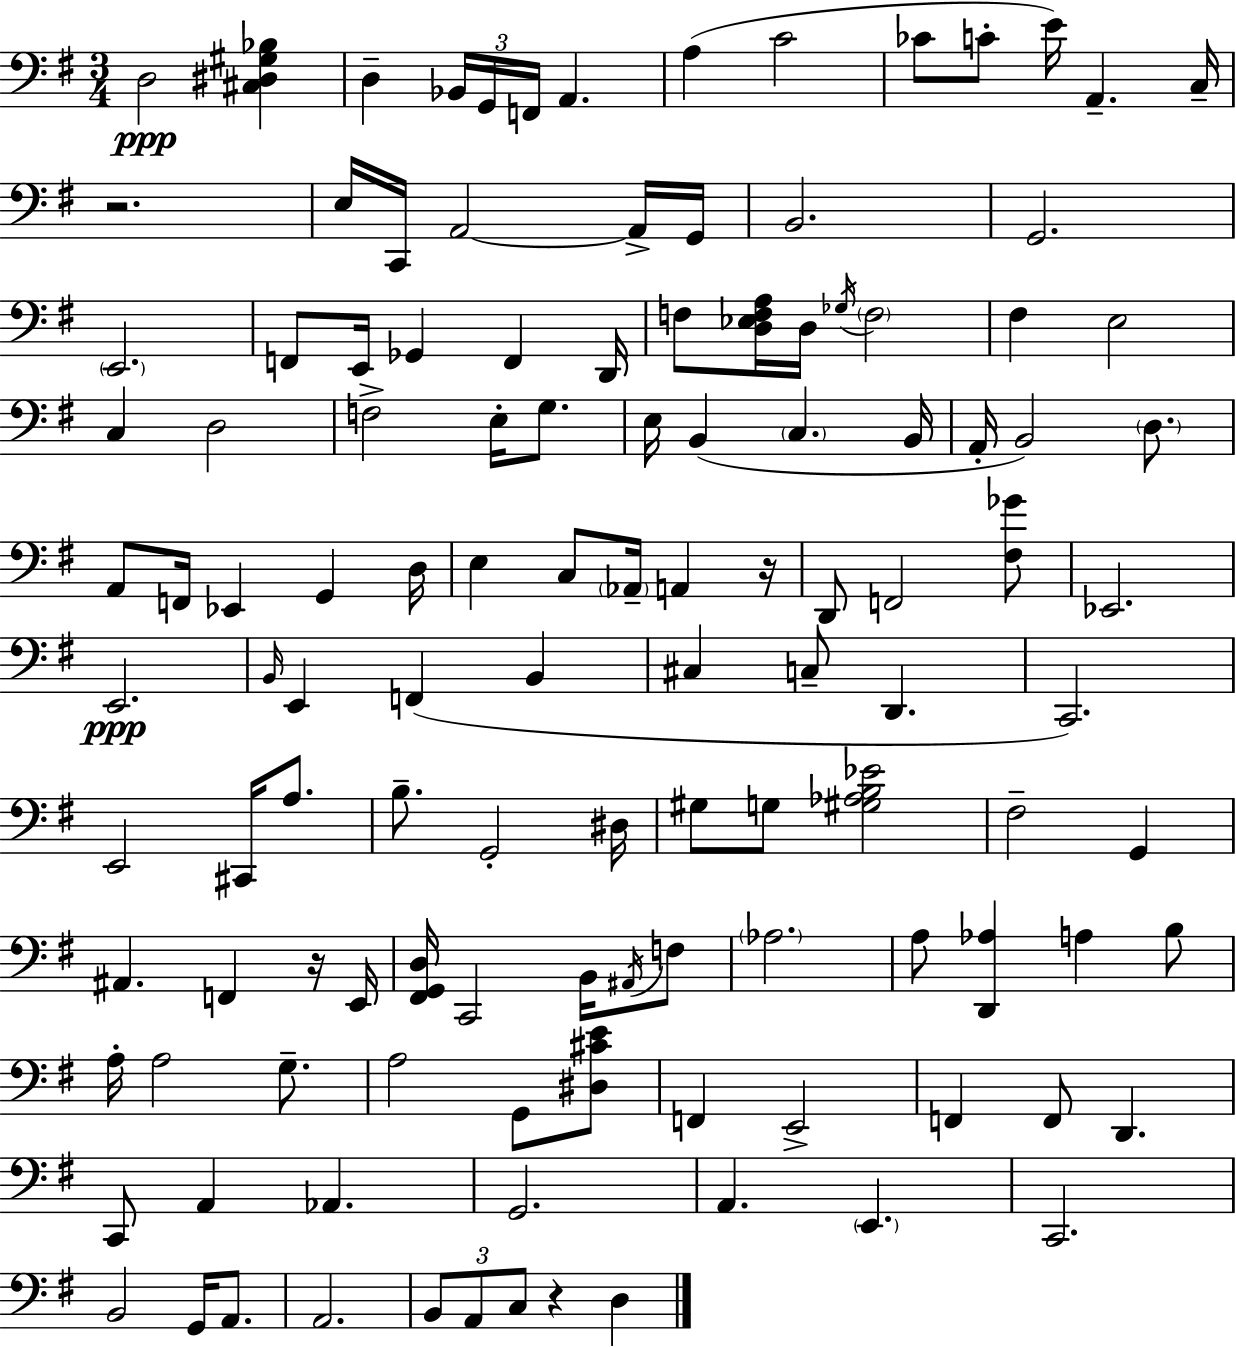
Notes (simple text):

D3/h [C#3,D#3,G#3,Bb3]/q D3/q 3(Bb2/s G2/s F2/s) A2/q. A3/q C4/h Cb4/e C4/e E4/s A2/q. C3/s R/h. E3/s C2/s A2/h A2/s G2/s B2/h. G2/h. E2/h. F2/e E2/s Gb2/q F2/q D2/s F3/e [D3,Eb3,F3,A3]/s D3/s {Gb3/s} F3/h F#3/q E3/h C3/q D3/h F3/h E3/s G3/e. E3/s B2/q C3/q. B2/s A2/s B2/h D3/e. A2/e F2/s Eb2/q G2/q D3/s E3/q C3/e Ab2/s A2/q R/s D2/e F2/h [F#3,Gb4]/e Eb2/h. E2/h. {B2/s} E2/q F2/q B2/q C#3/q C3/e D2/q. C2/h. E2/h C#2/s A3/e. B3/e. G2/h D#3/s G#3/e G3/e [G#3,Ab3,B3,Eb4]/h F#3/h G2/q A#2/q. F2/q R/s E2/s [F#2,G2,D3]/s C2/h B2/s {A#2/s} F3/e Ab3/h. A3/e [D2,Ab3]/q A3/q B3/e A3/s A3/h G3/e. A3/h G2/e [D#3,C#4,E4]/e F2/q E2/h F2/q F2/e D2/q. C2/e A2/q Ab2/q. G2/h. A2/q. E2/q. C2/h. B2/h G2/s A2/e. A2/h. 3(B2/e A2/e C3/e) R/q D3/q